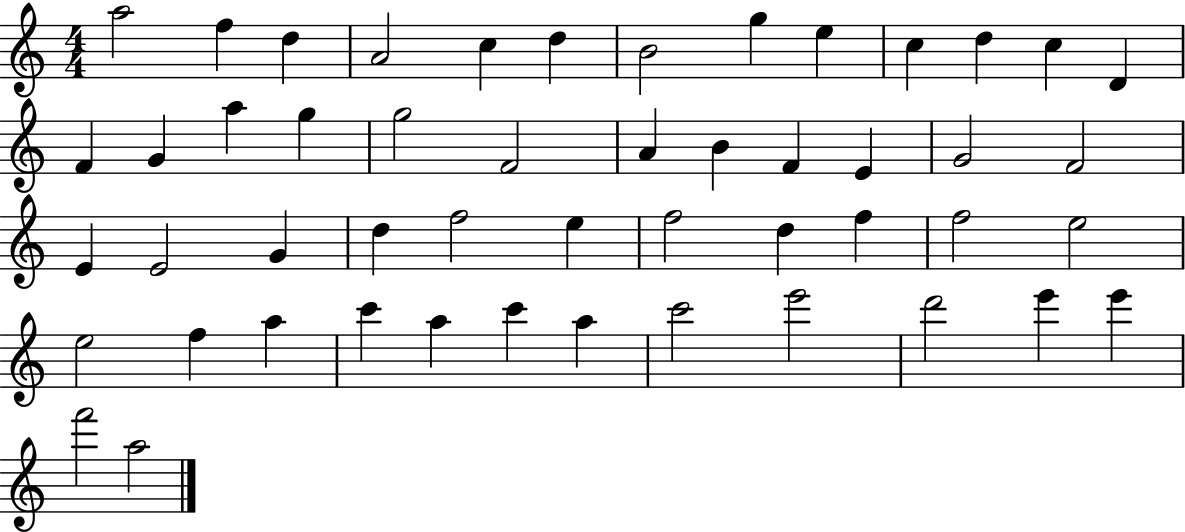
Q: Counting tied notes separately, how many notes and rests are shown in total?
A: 50